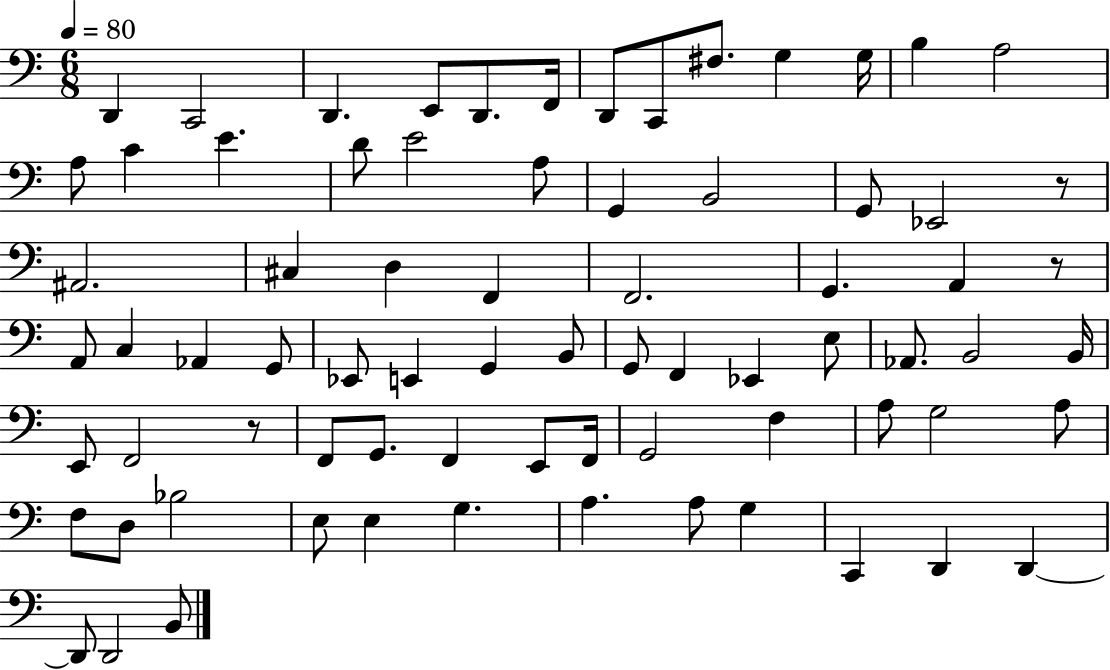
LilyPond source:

{
  \clef bass
  \numericTimeSignature
  \time 6/8
  \key c \major
  \tempo 4 = 80
  d,4 c,2 | d,4. e,8 d,8. f,16 | d,8 c,8 fis8. g4 g16 | b4 a2 | \break a8 c'4 e'4. | d'8 e'2 a8 | g,4 b,2 | g,8 ees,2 r8 | \break ais,2. | cis4 d4 f,4 | f,2. | g,4. a,4 r8 | \break a,8 c4 aes,4 g,8 | ees,8 e,4 g,4 b,8 | g,8 f,4 ees,4 e8 | aes,8. b,2 b,16 | \break e,8 f,2 r8 | f,8 g,8. f,4 e,8 f,16 | g,2 f4 | a8 g2 a8 | \break f8 d8 bes2 | e8 e4 g4. | a4. a8 g4 | c,4 d,4 d,4~ | \break d,8 d,2 b,8 | \bar "|."
}